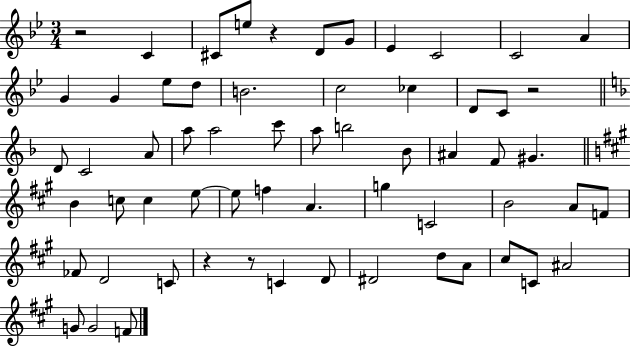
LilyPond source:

{
  \clef treble
  \numericTimeSignature
  \time 3/4
  \key bes \major
  r2 c'4 | cis'8 e''8 r4 d'8 g'8 | ees'4 c'2 | c'2 a'4 | \break g'4 g'4 ees''8 d''8 | b'2. | c''2 ces''4 | d'8 c'8 r2 | \break \bar "||" \break \key d \minor d'8 c'2 a'8 | a''8 a''2 c'''8 | a''8 b''2 bes'8 | ais'4 f'8 gis'4. | \break \bar "||" \break \key a \major b'4 c''8 c''4 e''8~ | e''8 f''4 a'4. | g''4 c'2 | b'2 a'8 f'8 | \break fes'8 d'2 c'8 | r4 r8 c'4 d'8 | dis'2 d''8 a'8 | cis''8 c'8 ais'2 | \break g'8 g'2 f'8 | \bar "|."
}